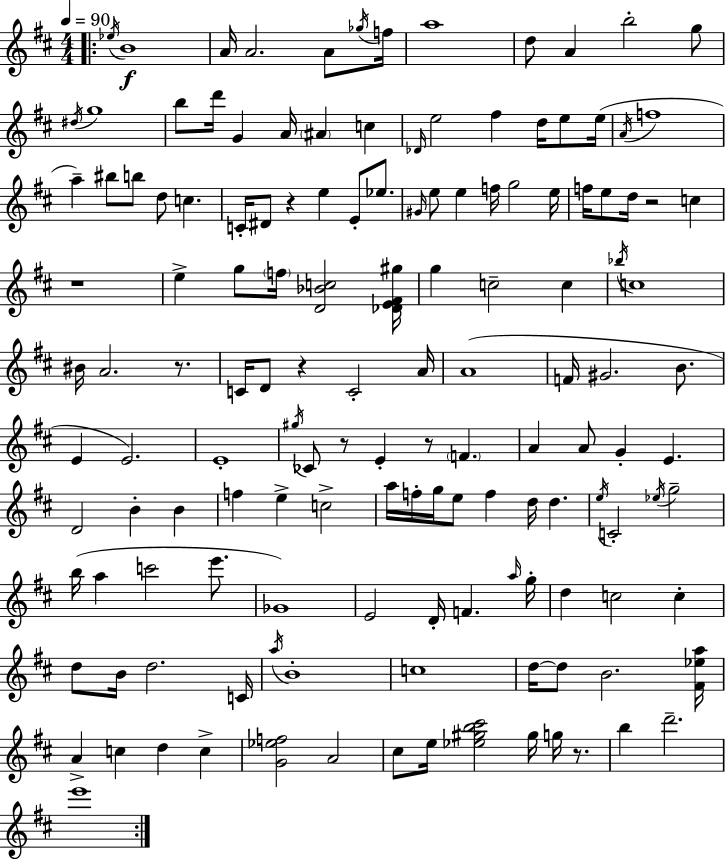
{Eb5/s} B4/w A4/s A4/h. A4/e {Gb5/s} F5/s A5/w D5/e A4/q B5/h G5/e {D#5/s} G5/w B5/e D6/s G4/q A4/s A#4/q C5/q {Db4/s} E5/h F#5/q D5/s E5/e E5/s {A4/s} F5/w A5/q B#5/e B5/e D5/e C5/q. C4/s D#4/e R/q E5/q E4/e Eb5/e. {G#4/s} E5/e E5/q F5/s G5/h E5/s F5/s E5/e D5/s R/h C5/q R/w E5/q G5/e F5/s [D4,Bb4,C5]/h [Db4,E4,F#4,G#5]/s G5/q C5/h C5/q {Bb5/s} C5/w B#4/s A4/h. R/e. C4/s D4/e R/q C4/h A4/s A4/w F4/s G#4/h. B4/e. E4/q E4/h. E4/w {G#5/s} Cb4/e R/e E4/q R/e F4/q. A4/q A4/e G4/q E4/q. D4/h B4/q B4/q F5/q E5/q C5/h A5/s F5/s G5/s E5/e F5/q D5/s D5/q. {E5/s} C4/h {Eb5/s} G5/h B5/s A5/q C6/h E6/e. Gb4/w E4/h D4/s F4/q. {A5/s} G5/s D5/q C5/h C5/q D5/e B4/s D5/h. C4/s {A5/s} B4/w C5/w D5/s D5/e B4/h. [F#4,Eb5,A5]/s A4/q C5/q D5/q C5/q [G4,Eb5,F5]/h A4/h C#5/e E5/s [Eb5,G#5,B5,C#6]/h G#5/s G5/s R/e. B5/q D6/h. E6/w